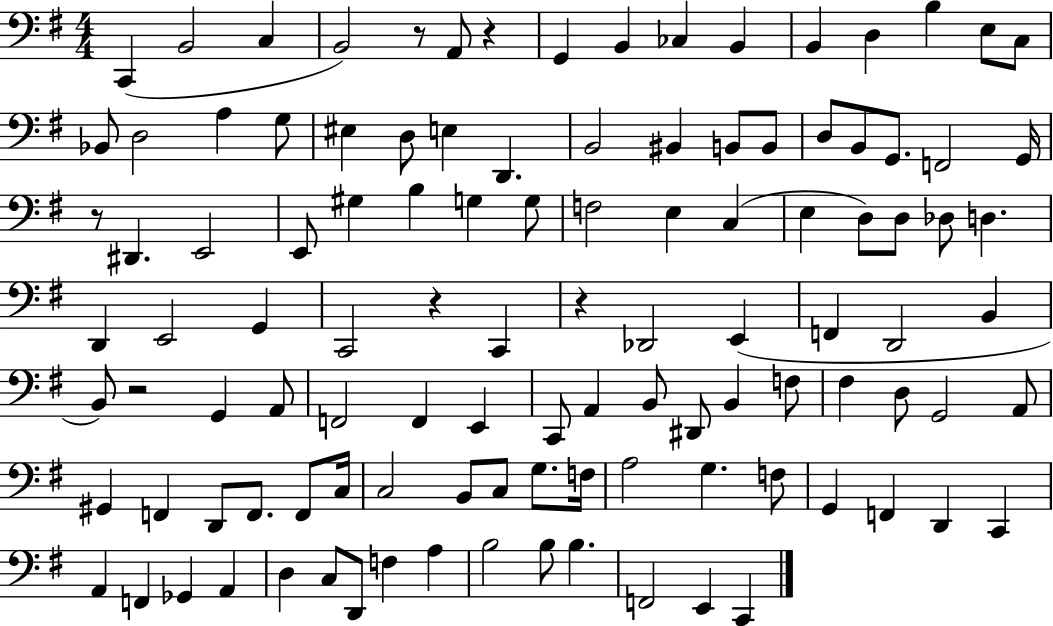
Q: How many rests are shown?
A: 6